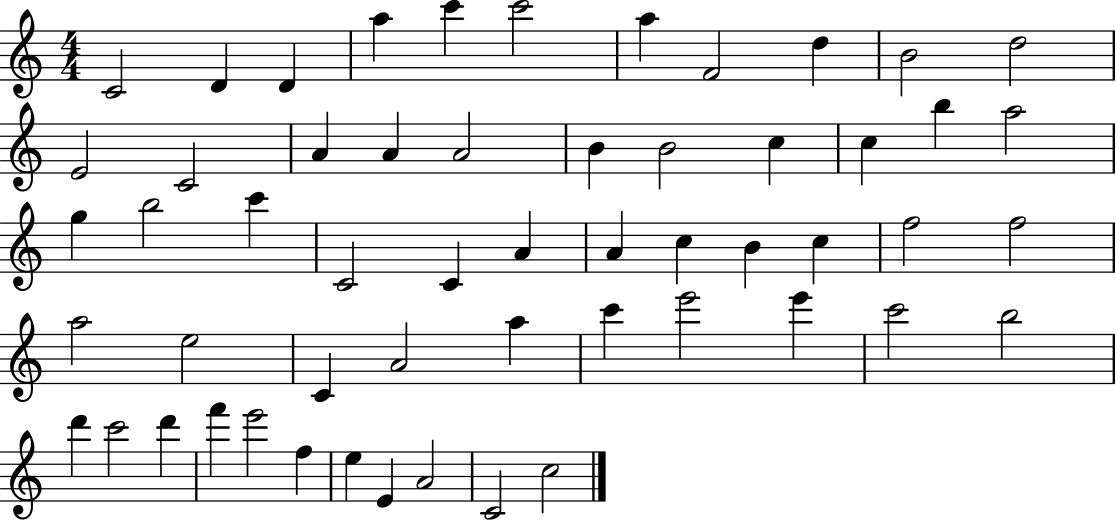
C4/h D4/q D4/q A5/q C6/q C6/h A5/q F4/h D5/q B4/h D5/h E4/h C4/h A4/q A4/q A4/h B4/q B4/h C5/q C5/q B5/q A5/h G5/q B5/h C6/q C4/h C4/q A4/q A4/q C5/q B4/q C5/q F5/h F5/h A5/h E5/h C4/q A4/h A5/q C6/q E6/h E6/q C6/h B5/h D6/q C6/h D6/q F6/q E6/h F5/q E5/q E4/q A4/h C4/h C5/h